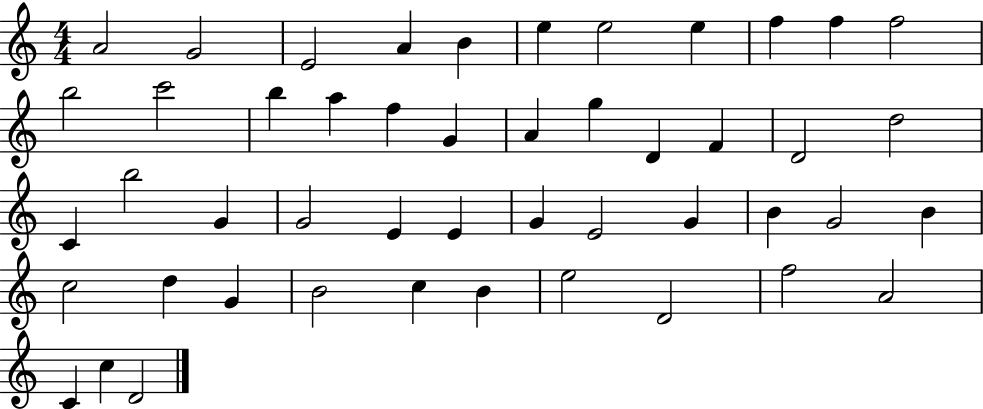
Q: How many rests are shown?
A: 0